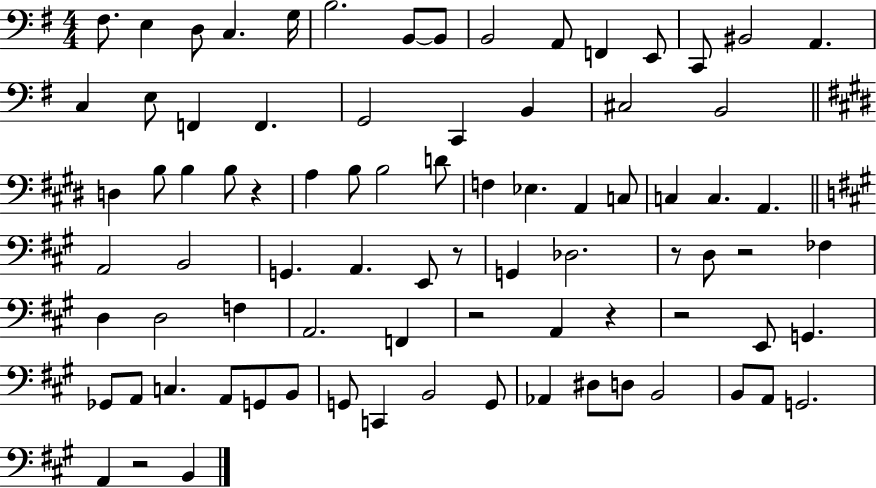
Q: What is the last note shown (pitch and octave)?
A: B2